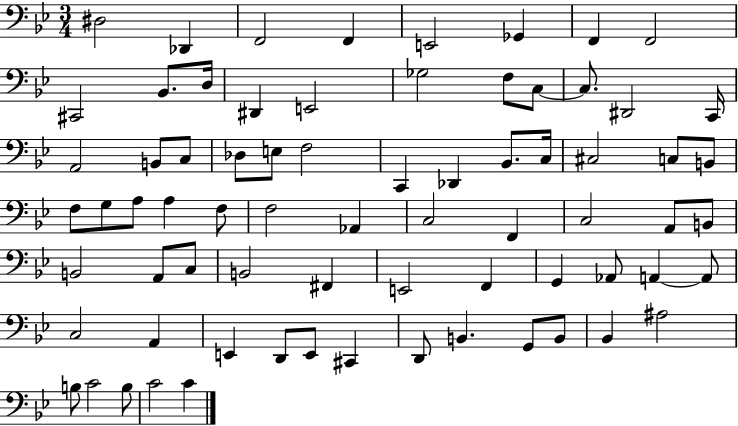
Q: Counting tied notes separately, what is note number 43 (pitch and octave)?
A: A2